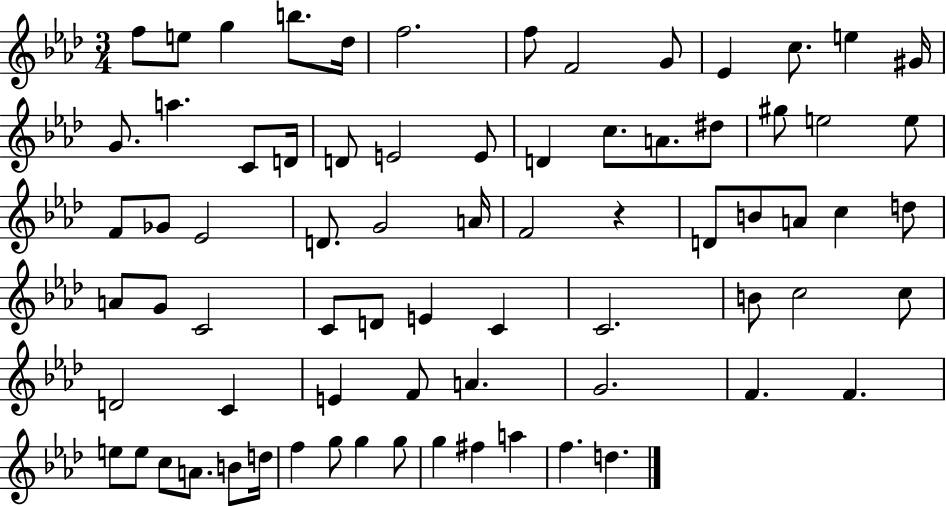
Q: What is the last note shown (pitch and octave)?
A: D5